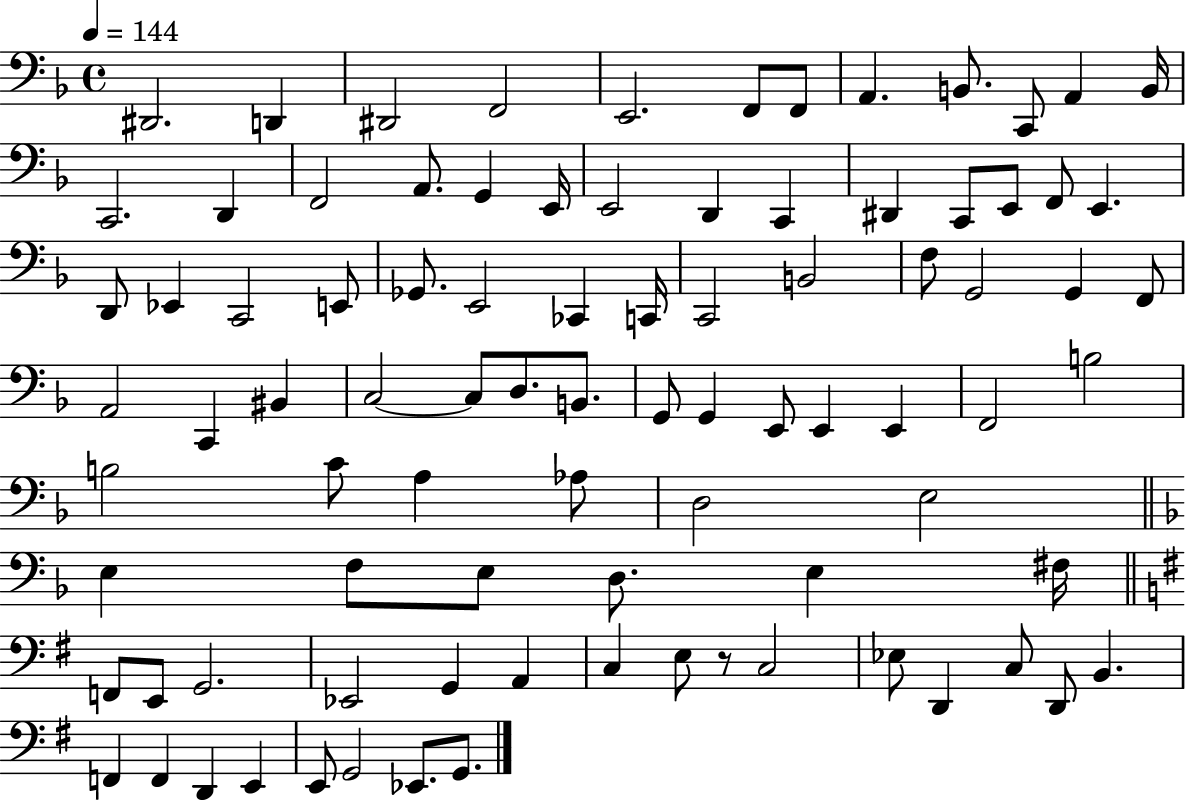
D#2/h. D2/q D#2/h F2/h E2/h. F2/e F2/e A2/q. B2/e. C2/e A2/q B2/s C2/h. D2/q F2/h A2/e. G2/q E2/s E2/h D2/q C2/q D#2/q C2/e E2/e F2/e E2/q. D2/e Eb2/q C2/h E2/e Gb2/e. E2/h Cb2/q C2/s C2/h B2/h F3/e G2/h G2/q F2/e A2/h C2/q B#2/q C3/h C3/e D3/e. B2/e. G2/e G2/q E2/e E2/q E2/q F2/h B3/h B3/h C4/e A3/q Ab3/e D3/h E3/h E3/q F3/e E3/e D3/e. E3/q F#3/s F2/e E2/e G2/h. Eb2/h G2/q A2/q C3/q E3/e R/e C3/h Eb3/e D2/q C3/e D2/e B2/q. F2/q F2/q D2/q E2/q E2/e G2/h Eb2/e. G2/e.